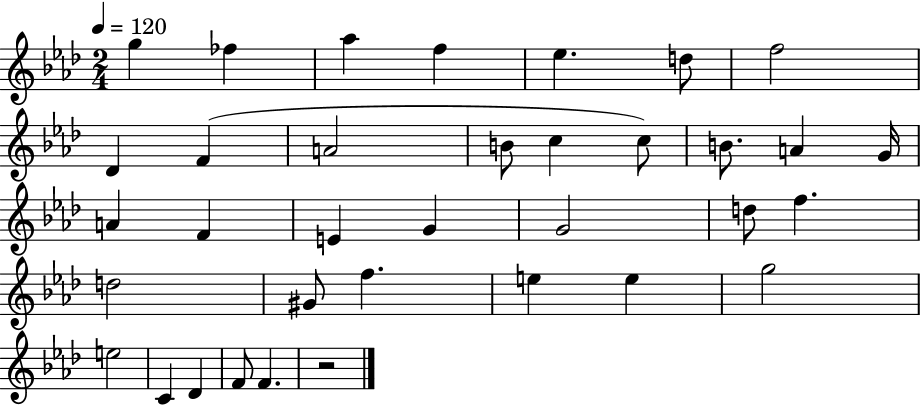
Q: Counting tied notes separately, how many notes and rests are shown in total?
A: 35